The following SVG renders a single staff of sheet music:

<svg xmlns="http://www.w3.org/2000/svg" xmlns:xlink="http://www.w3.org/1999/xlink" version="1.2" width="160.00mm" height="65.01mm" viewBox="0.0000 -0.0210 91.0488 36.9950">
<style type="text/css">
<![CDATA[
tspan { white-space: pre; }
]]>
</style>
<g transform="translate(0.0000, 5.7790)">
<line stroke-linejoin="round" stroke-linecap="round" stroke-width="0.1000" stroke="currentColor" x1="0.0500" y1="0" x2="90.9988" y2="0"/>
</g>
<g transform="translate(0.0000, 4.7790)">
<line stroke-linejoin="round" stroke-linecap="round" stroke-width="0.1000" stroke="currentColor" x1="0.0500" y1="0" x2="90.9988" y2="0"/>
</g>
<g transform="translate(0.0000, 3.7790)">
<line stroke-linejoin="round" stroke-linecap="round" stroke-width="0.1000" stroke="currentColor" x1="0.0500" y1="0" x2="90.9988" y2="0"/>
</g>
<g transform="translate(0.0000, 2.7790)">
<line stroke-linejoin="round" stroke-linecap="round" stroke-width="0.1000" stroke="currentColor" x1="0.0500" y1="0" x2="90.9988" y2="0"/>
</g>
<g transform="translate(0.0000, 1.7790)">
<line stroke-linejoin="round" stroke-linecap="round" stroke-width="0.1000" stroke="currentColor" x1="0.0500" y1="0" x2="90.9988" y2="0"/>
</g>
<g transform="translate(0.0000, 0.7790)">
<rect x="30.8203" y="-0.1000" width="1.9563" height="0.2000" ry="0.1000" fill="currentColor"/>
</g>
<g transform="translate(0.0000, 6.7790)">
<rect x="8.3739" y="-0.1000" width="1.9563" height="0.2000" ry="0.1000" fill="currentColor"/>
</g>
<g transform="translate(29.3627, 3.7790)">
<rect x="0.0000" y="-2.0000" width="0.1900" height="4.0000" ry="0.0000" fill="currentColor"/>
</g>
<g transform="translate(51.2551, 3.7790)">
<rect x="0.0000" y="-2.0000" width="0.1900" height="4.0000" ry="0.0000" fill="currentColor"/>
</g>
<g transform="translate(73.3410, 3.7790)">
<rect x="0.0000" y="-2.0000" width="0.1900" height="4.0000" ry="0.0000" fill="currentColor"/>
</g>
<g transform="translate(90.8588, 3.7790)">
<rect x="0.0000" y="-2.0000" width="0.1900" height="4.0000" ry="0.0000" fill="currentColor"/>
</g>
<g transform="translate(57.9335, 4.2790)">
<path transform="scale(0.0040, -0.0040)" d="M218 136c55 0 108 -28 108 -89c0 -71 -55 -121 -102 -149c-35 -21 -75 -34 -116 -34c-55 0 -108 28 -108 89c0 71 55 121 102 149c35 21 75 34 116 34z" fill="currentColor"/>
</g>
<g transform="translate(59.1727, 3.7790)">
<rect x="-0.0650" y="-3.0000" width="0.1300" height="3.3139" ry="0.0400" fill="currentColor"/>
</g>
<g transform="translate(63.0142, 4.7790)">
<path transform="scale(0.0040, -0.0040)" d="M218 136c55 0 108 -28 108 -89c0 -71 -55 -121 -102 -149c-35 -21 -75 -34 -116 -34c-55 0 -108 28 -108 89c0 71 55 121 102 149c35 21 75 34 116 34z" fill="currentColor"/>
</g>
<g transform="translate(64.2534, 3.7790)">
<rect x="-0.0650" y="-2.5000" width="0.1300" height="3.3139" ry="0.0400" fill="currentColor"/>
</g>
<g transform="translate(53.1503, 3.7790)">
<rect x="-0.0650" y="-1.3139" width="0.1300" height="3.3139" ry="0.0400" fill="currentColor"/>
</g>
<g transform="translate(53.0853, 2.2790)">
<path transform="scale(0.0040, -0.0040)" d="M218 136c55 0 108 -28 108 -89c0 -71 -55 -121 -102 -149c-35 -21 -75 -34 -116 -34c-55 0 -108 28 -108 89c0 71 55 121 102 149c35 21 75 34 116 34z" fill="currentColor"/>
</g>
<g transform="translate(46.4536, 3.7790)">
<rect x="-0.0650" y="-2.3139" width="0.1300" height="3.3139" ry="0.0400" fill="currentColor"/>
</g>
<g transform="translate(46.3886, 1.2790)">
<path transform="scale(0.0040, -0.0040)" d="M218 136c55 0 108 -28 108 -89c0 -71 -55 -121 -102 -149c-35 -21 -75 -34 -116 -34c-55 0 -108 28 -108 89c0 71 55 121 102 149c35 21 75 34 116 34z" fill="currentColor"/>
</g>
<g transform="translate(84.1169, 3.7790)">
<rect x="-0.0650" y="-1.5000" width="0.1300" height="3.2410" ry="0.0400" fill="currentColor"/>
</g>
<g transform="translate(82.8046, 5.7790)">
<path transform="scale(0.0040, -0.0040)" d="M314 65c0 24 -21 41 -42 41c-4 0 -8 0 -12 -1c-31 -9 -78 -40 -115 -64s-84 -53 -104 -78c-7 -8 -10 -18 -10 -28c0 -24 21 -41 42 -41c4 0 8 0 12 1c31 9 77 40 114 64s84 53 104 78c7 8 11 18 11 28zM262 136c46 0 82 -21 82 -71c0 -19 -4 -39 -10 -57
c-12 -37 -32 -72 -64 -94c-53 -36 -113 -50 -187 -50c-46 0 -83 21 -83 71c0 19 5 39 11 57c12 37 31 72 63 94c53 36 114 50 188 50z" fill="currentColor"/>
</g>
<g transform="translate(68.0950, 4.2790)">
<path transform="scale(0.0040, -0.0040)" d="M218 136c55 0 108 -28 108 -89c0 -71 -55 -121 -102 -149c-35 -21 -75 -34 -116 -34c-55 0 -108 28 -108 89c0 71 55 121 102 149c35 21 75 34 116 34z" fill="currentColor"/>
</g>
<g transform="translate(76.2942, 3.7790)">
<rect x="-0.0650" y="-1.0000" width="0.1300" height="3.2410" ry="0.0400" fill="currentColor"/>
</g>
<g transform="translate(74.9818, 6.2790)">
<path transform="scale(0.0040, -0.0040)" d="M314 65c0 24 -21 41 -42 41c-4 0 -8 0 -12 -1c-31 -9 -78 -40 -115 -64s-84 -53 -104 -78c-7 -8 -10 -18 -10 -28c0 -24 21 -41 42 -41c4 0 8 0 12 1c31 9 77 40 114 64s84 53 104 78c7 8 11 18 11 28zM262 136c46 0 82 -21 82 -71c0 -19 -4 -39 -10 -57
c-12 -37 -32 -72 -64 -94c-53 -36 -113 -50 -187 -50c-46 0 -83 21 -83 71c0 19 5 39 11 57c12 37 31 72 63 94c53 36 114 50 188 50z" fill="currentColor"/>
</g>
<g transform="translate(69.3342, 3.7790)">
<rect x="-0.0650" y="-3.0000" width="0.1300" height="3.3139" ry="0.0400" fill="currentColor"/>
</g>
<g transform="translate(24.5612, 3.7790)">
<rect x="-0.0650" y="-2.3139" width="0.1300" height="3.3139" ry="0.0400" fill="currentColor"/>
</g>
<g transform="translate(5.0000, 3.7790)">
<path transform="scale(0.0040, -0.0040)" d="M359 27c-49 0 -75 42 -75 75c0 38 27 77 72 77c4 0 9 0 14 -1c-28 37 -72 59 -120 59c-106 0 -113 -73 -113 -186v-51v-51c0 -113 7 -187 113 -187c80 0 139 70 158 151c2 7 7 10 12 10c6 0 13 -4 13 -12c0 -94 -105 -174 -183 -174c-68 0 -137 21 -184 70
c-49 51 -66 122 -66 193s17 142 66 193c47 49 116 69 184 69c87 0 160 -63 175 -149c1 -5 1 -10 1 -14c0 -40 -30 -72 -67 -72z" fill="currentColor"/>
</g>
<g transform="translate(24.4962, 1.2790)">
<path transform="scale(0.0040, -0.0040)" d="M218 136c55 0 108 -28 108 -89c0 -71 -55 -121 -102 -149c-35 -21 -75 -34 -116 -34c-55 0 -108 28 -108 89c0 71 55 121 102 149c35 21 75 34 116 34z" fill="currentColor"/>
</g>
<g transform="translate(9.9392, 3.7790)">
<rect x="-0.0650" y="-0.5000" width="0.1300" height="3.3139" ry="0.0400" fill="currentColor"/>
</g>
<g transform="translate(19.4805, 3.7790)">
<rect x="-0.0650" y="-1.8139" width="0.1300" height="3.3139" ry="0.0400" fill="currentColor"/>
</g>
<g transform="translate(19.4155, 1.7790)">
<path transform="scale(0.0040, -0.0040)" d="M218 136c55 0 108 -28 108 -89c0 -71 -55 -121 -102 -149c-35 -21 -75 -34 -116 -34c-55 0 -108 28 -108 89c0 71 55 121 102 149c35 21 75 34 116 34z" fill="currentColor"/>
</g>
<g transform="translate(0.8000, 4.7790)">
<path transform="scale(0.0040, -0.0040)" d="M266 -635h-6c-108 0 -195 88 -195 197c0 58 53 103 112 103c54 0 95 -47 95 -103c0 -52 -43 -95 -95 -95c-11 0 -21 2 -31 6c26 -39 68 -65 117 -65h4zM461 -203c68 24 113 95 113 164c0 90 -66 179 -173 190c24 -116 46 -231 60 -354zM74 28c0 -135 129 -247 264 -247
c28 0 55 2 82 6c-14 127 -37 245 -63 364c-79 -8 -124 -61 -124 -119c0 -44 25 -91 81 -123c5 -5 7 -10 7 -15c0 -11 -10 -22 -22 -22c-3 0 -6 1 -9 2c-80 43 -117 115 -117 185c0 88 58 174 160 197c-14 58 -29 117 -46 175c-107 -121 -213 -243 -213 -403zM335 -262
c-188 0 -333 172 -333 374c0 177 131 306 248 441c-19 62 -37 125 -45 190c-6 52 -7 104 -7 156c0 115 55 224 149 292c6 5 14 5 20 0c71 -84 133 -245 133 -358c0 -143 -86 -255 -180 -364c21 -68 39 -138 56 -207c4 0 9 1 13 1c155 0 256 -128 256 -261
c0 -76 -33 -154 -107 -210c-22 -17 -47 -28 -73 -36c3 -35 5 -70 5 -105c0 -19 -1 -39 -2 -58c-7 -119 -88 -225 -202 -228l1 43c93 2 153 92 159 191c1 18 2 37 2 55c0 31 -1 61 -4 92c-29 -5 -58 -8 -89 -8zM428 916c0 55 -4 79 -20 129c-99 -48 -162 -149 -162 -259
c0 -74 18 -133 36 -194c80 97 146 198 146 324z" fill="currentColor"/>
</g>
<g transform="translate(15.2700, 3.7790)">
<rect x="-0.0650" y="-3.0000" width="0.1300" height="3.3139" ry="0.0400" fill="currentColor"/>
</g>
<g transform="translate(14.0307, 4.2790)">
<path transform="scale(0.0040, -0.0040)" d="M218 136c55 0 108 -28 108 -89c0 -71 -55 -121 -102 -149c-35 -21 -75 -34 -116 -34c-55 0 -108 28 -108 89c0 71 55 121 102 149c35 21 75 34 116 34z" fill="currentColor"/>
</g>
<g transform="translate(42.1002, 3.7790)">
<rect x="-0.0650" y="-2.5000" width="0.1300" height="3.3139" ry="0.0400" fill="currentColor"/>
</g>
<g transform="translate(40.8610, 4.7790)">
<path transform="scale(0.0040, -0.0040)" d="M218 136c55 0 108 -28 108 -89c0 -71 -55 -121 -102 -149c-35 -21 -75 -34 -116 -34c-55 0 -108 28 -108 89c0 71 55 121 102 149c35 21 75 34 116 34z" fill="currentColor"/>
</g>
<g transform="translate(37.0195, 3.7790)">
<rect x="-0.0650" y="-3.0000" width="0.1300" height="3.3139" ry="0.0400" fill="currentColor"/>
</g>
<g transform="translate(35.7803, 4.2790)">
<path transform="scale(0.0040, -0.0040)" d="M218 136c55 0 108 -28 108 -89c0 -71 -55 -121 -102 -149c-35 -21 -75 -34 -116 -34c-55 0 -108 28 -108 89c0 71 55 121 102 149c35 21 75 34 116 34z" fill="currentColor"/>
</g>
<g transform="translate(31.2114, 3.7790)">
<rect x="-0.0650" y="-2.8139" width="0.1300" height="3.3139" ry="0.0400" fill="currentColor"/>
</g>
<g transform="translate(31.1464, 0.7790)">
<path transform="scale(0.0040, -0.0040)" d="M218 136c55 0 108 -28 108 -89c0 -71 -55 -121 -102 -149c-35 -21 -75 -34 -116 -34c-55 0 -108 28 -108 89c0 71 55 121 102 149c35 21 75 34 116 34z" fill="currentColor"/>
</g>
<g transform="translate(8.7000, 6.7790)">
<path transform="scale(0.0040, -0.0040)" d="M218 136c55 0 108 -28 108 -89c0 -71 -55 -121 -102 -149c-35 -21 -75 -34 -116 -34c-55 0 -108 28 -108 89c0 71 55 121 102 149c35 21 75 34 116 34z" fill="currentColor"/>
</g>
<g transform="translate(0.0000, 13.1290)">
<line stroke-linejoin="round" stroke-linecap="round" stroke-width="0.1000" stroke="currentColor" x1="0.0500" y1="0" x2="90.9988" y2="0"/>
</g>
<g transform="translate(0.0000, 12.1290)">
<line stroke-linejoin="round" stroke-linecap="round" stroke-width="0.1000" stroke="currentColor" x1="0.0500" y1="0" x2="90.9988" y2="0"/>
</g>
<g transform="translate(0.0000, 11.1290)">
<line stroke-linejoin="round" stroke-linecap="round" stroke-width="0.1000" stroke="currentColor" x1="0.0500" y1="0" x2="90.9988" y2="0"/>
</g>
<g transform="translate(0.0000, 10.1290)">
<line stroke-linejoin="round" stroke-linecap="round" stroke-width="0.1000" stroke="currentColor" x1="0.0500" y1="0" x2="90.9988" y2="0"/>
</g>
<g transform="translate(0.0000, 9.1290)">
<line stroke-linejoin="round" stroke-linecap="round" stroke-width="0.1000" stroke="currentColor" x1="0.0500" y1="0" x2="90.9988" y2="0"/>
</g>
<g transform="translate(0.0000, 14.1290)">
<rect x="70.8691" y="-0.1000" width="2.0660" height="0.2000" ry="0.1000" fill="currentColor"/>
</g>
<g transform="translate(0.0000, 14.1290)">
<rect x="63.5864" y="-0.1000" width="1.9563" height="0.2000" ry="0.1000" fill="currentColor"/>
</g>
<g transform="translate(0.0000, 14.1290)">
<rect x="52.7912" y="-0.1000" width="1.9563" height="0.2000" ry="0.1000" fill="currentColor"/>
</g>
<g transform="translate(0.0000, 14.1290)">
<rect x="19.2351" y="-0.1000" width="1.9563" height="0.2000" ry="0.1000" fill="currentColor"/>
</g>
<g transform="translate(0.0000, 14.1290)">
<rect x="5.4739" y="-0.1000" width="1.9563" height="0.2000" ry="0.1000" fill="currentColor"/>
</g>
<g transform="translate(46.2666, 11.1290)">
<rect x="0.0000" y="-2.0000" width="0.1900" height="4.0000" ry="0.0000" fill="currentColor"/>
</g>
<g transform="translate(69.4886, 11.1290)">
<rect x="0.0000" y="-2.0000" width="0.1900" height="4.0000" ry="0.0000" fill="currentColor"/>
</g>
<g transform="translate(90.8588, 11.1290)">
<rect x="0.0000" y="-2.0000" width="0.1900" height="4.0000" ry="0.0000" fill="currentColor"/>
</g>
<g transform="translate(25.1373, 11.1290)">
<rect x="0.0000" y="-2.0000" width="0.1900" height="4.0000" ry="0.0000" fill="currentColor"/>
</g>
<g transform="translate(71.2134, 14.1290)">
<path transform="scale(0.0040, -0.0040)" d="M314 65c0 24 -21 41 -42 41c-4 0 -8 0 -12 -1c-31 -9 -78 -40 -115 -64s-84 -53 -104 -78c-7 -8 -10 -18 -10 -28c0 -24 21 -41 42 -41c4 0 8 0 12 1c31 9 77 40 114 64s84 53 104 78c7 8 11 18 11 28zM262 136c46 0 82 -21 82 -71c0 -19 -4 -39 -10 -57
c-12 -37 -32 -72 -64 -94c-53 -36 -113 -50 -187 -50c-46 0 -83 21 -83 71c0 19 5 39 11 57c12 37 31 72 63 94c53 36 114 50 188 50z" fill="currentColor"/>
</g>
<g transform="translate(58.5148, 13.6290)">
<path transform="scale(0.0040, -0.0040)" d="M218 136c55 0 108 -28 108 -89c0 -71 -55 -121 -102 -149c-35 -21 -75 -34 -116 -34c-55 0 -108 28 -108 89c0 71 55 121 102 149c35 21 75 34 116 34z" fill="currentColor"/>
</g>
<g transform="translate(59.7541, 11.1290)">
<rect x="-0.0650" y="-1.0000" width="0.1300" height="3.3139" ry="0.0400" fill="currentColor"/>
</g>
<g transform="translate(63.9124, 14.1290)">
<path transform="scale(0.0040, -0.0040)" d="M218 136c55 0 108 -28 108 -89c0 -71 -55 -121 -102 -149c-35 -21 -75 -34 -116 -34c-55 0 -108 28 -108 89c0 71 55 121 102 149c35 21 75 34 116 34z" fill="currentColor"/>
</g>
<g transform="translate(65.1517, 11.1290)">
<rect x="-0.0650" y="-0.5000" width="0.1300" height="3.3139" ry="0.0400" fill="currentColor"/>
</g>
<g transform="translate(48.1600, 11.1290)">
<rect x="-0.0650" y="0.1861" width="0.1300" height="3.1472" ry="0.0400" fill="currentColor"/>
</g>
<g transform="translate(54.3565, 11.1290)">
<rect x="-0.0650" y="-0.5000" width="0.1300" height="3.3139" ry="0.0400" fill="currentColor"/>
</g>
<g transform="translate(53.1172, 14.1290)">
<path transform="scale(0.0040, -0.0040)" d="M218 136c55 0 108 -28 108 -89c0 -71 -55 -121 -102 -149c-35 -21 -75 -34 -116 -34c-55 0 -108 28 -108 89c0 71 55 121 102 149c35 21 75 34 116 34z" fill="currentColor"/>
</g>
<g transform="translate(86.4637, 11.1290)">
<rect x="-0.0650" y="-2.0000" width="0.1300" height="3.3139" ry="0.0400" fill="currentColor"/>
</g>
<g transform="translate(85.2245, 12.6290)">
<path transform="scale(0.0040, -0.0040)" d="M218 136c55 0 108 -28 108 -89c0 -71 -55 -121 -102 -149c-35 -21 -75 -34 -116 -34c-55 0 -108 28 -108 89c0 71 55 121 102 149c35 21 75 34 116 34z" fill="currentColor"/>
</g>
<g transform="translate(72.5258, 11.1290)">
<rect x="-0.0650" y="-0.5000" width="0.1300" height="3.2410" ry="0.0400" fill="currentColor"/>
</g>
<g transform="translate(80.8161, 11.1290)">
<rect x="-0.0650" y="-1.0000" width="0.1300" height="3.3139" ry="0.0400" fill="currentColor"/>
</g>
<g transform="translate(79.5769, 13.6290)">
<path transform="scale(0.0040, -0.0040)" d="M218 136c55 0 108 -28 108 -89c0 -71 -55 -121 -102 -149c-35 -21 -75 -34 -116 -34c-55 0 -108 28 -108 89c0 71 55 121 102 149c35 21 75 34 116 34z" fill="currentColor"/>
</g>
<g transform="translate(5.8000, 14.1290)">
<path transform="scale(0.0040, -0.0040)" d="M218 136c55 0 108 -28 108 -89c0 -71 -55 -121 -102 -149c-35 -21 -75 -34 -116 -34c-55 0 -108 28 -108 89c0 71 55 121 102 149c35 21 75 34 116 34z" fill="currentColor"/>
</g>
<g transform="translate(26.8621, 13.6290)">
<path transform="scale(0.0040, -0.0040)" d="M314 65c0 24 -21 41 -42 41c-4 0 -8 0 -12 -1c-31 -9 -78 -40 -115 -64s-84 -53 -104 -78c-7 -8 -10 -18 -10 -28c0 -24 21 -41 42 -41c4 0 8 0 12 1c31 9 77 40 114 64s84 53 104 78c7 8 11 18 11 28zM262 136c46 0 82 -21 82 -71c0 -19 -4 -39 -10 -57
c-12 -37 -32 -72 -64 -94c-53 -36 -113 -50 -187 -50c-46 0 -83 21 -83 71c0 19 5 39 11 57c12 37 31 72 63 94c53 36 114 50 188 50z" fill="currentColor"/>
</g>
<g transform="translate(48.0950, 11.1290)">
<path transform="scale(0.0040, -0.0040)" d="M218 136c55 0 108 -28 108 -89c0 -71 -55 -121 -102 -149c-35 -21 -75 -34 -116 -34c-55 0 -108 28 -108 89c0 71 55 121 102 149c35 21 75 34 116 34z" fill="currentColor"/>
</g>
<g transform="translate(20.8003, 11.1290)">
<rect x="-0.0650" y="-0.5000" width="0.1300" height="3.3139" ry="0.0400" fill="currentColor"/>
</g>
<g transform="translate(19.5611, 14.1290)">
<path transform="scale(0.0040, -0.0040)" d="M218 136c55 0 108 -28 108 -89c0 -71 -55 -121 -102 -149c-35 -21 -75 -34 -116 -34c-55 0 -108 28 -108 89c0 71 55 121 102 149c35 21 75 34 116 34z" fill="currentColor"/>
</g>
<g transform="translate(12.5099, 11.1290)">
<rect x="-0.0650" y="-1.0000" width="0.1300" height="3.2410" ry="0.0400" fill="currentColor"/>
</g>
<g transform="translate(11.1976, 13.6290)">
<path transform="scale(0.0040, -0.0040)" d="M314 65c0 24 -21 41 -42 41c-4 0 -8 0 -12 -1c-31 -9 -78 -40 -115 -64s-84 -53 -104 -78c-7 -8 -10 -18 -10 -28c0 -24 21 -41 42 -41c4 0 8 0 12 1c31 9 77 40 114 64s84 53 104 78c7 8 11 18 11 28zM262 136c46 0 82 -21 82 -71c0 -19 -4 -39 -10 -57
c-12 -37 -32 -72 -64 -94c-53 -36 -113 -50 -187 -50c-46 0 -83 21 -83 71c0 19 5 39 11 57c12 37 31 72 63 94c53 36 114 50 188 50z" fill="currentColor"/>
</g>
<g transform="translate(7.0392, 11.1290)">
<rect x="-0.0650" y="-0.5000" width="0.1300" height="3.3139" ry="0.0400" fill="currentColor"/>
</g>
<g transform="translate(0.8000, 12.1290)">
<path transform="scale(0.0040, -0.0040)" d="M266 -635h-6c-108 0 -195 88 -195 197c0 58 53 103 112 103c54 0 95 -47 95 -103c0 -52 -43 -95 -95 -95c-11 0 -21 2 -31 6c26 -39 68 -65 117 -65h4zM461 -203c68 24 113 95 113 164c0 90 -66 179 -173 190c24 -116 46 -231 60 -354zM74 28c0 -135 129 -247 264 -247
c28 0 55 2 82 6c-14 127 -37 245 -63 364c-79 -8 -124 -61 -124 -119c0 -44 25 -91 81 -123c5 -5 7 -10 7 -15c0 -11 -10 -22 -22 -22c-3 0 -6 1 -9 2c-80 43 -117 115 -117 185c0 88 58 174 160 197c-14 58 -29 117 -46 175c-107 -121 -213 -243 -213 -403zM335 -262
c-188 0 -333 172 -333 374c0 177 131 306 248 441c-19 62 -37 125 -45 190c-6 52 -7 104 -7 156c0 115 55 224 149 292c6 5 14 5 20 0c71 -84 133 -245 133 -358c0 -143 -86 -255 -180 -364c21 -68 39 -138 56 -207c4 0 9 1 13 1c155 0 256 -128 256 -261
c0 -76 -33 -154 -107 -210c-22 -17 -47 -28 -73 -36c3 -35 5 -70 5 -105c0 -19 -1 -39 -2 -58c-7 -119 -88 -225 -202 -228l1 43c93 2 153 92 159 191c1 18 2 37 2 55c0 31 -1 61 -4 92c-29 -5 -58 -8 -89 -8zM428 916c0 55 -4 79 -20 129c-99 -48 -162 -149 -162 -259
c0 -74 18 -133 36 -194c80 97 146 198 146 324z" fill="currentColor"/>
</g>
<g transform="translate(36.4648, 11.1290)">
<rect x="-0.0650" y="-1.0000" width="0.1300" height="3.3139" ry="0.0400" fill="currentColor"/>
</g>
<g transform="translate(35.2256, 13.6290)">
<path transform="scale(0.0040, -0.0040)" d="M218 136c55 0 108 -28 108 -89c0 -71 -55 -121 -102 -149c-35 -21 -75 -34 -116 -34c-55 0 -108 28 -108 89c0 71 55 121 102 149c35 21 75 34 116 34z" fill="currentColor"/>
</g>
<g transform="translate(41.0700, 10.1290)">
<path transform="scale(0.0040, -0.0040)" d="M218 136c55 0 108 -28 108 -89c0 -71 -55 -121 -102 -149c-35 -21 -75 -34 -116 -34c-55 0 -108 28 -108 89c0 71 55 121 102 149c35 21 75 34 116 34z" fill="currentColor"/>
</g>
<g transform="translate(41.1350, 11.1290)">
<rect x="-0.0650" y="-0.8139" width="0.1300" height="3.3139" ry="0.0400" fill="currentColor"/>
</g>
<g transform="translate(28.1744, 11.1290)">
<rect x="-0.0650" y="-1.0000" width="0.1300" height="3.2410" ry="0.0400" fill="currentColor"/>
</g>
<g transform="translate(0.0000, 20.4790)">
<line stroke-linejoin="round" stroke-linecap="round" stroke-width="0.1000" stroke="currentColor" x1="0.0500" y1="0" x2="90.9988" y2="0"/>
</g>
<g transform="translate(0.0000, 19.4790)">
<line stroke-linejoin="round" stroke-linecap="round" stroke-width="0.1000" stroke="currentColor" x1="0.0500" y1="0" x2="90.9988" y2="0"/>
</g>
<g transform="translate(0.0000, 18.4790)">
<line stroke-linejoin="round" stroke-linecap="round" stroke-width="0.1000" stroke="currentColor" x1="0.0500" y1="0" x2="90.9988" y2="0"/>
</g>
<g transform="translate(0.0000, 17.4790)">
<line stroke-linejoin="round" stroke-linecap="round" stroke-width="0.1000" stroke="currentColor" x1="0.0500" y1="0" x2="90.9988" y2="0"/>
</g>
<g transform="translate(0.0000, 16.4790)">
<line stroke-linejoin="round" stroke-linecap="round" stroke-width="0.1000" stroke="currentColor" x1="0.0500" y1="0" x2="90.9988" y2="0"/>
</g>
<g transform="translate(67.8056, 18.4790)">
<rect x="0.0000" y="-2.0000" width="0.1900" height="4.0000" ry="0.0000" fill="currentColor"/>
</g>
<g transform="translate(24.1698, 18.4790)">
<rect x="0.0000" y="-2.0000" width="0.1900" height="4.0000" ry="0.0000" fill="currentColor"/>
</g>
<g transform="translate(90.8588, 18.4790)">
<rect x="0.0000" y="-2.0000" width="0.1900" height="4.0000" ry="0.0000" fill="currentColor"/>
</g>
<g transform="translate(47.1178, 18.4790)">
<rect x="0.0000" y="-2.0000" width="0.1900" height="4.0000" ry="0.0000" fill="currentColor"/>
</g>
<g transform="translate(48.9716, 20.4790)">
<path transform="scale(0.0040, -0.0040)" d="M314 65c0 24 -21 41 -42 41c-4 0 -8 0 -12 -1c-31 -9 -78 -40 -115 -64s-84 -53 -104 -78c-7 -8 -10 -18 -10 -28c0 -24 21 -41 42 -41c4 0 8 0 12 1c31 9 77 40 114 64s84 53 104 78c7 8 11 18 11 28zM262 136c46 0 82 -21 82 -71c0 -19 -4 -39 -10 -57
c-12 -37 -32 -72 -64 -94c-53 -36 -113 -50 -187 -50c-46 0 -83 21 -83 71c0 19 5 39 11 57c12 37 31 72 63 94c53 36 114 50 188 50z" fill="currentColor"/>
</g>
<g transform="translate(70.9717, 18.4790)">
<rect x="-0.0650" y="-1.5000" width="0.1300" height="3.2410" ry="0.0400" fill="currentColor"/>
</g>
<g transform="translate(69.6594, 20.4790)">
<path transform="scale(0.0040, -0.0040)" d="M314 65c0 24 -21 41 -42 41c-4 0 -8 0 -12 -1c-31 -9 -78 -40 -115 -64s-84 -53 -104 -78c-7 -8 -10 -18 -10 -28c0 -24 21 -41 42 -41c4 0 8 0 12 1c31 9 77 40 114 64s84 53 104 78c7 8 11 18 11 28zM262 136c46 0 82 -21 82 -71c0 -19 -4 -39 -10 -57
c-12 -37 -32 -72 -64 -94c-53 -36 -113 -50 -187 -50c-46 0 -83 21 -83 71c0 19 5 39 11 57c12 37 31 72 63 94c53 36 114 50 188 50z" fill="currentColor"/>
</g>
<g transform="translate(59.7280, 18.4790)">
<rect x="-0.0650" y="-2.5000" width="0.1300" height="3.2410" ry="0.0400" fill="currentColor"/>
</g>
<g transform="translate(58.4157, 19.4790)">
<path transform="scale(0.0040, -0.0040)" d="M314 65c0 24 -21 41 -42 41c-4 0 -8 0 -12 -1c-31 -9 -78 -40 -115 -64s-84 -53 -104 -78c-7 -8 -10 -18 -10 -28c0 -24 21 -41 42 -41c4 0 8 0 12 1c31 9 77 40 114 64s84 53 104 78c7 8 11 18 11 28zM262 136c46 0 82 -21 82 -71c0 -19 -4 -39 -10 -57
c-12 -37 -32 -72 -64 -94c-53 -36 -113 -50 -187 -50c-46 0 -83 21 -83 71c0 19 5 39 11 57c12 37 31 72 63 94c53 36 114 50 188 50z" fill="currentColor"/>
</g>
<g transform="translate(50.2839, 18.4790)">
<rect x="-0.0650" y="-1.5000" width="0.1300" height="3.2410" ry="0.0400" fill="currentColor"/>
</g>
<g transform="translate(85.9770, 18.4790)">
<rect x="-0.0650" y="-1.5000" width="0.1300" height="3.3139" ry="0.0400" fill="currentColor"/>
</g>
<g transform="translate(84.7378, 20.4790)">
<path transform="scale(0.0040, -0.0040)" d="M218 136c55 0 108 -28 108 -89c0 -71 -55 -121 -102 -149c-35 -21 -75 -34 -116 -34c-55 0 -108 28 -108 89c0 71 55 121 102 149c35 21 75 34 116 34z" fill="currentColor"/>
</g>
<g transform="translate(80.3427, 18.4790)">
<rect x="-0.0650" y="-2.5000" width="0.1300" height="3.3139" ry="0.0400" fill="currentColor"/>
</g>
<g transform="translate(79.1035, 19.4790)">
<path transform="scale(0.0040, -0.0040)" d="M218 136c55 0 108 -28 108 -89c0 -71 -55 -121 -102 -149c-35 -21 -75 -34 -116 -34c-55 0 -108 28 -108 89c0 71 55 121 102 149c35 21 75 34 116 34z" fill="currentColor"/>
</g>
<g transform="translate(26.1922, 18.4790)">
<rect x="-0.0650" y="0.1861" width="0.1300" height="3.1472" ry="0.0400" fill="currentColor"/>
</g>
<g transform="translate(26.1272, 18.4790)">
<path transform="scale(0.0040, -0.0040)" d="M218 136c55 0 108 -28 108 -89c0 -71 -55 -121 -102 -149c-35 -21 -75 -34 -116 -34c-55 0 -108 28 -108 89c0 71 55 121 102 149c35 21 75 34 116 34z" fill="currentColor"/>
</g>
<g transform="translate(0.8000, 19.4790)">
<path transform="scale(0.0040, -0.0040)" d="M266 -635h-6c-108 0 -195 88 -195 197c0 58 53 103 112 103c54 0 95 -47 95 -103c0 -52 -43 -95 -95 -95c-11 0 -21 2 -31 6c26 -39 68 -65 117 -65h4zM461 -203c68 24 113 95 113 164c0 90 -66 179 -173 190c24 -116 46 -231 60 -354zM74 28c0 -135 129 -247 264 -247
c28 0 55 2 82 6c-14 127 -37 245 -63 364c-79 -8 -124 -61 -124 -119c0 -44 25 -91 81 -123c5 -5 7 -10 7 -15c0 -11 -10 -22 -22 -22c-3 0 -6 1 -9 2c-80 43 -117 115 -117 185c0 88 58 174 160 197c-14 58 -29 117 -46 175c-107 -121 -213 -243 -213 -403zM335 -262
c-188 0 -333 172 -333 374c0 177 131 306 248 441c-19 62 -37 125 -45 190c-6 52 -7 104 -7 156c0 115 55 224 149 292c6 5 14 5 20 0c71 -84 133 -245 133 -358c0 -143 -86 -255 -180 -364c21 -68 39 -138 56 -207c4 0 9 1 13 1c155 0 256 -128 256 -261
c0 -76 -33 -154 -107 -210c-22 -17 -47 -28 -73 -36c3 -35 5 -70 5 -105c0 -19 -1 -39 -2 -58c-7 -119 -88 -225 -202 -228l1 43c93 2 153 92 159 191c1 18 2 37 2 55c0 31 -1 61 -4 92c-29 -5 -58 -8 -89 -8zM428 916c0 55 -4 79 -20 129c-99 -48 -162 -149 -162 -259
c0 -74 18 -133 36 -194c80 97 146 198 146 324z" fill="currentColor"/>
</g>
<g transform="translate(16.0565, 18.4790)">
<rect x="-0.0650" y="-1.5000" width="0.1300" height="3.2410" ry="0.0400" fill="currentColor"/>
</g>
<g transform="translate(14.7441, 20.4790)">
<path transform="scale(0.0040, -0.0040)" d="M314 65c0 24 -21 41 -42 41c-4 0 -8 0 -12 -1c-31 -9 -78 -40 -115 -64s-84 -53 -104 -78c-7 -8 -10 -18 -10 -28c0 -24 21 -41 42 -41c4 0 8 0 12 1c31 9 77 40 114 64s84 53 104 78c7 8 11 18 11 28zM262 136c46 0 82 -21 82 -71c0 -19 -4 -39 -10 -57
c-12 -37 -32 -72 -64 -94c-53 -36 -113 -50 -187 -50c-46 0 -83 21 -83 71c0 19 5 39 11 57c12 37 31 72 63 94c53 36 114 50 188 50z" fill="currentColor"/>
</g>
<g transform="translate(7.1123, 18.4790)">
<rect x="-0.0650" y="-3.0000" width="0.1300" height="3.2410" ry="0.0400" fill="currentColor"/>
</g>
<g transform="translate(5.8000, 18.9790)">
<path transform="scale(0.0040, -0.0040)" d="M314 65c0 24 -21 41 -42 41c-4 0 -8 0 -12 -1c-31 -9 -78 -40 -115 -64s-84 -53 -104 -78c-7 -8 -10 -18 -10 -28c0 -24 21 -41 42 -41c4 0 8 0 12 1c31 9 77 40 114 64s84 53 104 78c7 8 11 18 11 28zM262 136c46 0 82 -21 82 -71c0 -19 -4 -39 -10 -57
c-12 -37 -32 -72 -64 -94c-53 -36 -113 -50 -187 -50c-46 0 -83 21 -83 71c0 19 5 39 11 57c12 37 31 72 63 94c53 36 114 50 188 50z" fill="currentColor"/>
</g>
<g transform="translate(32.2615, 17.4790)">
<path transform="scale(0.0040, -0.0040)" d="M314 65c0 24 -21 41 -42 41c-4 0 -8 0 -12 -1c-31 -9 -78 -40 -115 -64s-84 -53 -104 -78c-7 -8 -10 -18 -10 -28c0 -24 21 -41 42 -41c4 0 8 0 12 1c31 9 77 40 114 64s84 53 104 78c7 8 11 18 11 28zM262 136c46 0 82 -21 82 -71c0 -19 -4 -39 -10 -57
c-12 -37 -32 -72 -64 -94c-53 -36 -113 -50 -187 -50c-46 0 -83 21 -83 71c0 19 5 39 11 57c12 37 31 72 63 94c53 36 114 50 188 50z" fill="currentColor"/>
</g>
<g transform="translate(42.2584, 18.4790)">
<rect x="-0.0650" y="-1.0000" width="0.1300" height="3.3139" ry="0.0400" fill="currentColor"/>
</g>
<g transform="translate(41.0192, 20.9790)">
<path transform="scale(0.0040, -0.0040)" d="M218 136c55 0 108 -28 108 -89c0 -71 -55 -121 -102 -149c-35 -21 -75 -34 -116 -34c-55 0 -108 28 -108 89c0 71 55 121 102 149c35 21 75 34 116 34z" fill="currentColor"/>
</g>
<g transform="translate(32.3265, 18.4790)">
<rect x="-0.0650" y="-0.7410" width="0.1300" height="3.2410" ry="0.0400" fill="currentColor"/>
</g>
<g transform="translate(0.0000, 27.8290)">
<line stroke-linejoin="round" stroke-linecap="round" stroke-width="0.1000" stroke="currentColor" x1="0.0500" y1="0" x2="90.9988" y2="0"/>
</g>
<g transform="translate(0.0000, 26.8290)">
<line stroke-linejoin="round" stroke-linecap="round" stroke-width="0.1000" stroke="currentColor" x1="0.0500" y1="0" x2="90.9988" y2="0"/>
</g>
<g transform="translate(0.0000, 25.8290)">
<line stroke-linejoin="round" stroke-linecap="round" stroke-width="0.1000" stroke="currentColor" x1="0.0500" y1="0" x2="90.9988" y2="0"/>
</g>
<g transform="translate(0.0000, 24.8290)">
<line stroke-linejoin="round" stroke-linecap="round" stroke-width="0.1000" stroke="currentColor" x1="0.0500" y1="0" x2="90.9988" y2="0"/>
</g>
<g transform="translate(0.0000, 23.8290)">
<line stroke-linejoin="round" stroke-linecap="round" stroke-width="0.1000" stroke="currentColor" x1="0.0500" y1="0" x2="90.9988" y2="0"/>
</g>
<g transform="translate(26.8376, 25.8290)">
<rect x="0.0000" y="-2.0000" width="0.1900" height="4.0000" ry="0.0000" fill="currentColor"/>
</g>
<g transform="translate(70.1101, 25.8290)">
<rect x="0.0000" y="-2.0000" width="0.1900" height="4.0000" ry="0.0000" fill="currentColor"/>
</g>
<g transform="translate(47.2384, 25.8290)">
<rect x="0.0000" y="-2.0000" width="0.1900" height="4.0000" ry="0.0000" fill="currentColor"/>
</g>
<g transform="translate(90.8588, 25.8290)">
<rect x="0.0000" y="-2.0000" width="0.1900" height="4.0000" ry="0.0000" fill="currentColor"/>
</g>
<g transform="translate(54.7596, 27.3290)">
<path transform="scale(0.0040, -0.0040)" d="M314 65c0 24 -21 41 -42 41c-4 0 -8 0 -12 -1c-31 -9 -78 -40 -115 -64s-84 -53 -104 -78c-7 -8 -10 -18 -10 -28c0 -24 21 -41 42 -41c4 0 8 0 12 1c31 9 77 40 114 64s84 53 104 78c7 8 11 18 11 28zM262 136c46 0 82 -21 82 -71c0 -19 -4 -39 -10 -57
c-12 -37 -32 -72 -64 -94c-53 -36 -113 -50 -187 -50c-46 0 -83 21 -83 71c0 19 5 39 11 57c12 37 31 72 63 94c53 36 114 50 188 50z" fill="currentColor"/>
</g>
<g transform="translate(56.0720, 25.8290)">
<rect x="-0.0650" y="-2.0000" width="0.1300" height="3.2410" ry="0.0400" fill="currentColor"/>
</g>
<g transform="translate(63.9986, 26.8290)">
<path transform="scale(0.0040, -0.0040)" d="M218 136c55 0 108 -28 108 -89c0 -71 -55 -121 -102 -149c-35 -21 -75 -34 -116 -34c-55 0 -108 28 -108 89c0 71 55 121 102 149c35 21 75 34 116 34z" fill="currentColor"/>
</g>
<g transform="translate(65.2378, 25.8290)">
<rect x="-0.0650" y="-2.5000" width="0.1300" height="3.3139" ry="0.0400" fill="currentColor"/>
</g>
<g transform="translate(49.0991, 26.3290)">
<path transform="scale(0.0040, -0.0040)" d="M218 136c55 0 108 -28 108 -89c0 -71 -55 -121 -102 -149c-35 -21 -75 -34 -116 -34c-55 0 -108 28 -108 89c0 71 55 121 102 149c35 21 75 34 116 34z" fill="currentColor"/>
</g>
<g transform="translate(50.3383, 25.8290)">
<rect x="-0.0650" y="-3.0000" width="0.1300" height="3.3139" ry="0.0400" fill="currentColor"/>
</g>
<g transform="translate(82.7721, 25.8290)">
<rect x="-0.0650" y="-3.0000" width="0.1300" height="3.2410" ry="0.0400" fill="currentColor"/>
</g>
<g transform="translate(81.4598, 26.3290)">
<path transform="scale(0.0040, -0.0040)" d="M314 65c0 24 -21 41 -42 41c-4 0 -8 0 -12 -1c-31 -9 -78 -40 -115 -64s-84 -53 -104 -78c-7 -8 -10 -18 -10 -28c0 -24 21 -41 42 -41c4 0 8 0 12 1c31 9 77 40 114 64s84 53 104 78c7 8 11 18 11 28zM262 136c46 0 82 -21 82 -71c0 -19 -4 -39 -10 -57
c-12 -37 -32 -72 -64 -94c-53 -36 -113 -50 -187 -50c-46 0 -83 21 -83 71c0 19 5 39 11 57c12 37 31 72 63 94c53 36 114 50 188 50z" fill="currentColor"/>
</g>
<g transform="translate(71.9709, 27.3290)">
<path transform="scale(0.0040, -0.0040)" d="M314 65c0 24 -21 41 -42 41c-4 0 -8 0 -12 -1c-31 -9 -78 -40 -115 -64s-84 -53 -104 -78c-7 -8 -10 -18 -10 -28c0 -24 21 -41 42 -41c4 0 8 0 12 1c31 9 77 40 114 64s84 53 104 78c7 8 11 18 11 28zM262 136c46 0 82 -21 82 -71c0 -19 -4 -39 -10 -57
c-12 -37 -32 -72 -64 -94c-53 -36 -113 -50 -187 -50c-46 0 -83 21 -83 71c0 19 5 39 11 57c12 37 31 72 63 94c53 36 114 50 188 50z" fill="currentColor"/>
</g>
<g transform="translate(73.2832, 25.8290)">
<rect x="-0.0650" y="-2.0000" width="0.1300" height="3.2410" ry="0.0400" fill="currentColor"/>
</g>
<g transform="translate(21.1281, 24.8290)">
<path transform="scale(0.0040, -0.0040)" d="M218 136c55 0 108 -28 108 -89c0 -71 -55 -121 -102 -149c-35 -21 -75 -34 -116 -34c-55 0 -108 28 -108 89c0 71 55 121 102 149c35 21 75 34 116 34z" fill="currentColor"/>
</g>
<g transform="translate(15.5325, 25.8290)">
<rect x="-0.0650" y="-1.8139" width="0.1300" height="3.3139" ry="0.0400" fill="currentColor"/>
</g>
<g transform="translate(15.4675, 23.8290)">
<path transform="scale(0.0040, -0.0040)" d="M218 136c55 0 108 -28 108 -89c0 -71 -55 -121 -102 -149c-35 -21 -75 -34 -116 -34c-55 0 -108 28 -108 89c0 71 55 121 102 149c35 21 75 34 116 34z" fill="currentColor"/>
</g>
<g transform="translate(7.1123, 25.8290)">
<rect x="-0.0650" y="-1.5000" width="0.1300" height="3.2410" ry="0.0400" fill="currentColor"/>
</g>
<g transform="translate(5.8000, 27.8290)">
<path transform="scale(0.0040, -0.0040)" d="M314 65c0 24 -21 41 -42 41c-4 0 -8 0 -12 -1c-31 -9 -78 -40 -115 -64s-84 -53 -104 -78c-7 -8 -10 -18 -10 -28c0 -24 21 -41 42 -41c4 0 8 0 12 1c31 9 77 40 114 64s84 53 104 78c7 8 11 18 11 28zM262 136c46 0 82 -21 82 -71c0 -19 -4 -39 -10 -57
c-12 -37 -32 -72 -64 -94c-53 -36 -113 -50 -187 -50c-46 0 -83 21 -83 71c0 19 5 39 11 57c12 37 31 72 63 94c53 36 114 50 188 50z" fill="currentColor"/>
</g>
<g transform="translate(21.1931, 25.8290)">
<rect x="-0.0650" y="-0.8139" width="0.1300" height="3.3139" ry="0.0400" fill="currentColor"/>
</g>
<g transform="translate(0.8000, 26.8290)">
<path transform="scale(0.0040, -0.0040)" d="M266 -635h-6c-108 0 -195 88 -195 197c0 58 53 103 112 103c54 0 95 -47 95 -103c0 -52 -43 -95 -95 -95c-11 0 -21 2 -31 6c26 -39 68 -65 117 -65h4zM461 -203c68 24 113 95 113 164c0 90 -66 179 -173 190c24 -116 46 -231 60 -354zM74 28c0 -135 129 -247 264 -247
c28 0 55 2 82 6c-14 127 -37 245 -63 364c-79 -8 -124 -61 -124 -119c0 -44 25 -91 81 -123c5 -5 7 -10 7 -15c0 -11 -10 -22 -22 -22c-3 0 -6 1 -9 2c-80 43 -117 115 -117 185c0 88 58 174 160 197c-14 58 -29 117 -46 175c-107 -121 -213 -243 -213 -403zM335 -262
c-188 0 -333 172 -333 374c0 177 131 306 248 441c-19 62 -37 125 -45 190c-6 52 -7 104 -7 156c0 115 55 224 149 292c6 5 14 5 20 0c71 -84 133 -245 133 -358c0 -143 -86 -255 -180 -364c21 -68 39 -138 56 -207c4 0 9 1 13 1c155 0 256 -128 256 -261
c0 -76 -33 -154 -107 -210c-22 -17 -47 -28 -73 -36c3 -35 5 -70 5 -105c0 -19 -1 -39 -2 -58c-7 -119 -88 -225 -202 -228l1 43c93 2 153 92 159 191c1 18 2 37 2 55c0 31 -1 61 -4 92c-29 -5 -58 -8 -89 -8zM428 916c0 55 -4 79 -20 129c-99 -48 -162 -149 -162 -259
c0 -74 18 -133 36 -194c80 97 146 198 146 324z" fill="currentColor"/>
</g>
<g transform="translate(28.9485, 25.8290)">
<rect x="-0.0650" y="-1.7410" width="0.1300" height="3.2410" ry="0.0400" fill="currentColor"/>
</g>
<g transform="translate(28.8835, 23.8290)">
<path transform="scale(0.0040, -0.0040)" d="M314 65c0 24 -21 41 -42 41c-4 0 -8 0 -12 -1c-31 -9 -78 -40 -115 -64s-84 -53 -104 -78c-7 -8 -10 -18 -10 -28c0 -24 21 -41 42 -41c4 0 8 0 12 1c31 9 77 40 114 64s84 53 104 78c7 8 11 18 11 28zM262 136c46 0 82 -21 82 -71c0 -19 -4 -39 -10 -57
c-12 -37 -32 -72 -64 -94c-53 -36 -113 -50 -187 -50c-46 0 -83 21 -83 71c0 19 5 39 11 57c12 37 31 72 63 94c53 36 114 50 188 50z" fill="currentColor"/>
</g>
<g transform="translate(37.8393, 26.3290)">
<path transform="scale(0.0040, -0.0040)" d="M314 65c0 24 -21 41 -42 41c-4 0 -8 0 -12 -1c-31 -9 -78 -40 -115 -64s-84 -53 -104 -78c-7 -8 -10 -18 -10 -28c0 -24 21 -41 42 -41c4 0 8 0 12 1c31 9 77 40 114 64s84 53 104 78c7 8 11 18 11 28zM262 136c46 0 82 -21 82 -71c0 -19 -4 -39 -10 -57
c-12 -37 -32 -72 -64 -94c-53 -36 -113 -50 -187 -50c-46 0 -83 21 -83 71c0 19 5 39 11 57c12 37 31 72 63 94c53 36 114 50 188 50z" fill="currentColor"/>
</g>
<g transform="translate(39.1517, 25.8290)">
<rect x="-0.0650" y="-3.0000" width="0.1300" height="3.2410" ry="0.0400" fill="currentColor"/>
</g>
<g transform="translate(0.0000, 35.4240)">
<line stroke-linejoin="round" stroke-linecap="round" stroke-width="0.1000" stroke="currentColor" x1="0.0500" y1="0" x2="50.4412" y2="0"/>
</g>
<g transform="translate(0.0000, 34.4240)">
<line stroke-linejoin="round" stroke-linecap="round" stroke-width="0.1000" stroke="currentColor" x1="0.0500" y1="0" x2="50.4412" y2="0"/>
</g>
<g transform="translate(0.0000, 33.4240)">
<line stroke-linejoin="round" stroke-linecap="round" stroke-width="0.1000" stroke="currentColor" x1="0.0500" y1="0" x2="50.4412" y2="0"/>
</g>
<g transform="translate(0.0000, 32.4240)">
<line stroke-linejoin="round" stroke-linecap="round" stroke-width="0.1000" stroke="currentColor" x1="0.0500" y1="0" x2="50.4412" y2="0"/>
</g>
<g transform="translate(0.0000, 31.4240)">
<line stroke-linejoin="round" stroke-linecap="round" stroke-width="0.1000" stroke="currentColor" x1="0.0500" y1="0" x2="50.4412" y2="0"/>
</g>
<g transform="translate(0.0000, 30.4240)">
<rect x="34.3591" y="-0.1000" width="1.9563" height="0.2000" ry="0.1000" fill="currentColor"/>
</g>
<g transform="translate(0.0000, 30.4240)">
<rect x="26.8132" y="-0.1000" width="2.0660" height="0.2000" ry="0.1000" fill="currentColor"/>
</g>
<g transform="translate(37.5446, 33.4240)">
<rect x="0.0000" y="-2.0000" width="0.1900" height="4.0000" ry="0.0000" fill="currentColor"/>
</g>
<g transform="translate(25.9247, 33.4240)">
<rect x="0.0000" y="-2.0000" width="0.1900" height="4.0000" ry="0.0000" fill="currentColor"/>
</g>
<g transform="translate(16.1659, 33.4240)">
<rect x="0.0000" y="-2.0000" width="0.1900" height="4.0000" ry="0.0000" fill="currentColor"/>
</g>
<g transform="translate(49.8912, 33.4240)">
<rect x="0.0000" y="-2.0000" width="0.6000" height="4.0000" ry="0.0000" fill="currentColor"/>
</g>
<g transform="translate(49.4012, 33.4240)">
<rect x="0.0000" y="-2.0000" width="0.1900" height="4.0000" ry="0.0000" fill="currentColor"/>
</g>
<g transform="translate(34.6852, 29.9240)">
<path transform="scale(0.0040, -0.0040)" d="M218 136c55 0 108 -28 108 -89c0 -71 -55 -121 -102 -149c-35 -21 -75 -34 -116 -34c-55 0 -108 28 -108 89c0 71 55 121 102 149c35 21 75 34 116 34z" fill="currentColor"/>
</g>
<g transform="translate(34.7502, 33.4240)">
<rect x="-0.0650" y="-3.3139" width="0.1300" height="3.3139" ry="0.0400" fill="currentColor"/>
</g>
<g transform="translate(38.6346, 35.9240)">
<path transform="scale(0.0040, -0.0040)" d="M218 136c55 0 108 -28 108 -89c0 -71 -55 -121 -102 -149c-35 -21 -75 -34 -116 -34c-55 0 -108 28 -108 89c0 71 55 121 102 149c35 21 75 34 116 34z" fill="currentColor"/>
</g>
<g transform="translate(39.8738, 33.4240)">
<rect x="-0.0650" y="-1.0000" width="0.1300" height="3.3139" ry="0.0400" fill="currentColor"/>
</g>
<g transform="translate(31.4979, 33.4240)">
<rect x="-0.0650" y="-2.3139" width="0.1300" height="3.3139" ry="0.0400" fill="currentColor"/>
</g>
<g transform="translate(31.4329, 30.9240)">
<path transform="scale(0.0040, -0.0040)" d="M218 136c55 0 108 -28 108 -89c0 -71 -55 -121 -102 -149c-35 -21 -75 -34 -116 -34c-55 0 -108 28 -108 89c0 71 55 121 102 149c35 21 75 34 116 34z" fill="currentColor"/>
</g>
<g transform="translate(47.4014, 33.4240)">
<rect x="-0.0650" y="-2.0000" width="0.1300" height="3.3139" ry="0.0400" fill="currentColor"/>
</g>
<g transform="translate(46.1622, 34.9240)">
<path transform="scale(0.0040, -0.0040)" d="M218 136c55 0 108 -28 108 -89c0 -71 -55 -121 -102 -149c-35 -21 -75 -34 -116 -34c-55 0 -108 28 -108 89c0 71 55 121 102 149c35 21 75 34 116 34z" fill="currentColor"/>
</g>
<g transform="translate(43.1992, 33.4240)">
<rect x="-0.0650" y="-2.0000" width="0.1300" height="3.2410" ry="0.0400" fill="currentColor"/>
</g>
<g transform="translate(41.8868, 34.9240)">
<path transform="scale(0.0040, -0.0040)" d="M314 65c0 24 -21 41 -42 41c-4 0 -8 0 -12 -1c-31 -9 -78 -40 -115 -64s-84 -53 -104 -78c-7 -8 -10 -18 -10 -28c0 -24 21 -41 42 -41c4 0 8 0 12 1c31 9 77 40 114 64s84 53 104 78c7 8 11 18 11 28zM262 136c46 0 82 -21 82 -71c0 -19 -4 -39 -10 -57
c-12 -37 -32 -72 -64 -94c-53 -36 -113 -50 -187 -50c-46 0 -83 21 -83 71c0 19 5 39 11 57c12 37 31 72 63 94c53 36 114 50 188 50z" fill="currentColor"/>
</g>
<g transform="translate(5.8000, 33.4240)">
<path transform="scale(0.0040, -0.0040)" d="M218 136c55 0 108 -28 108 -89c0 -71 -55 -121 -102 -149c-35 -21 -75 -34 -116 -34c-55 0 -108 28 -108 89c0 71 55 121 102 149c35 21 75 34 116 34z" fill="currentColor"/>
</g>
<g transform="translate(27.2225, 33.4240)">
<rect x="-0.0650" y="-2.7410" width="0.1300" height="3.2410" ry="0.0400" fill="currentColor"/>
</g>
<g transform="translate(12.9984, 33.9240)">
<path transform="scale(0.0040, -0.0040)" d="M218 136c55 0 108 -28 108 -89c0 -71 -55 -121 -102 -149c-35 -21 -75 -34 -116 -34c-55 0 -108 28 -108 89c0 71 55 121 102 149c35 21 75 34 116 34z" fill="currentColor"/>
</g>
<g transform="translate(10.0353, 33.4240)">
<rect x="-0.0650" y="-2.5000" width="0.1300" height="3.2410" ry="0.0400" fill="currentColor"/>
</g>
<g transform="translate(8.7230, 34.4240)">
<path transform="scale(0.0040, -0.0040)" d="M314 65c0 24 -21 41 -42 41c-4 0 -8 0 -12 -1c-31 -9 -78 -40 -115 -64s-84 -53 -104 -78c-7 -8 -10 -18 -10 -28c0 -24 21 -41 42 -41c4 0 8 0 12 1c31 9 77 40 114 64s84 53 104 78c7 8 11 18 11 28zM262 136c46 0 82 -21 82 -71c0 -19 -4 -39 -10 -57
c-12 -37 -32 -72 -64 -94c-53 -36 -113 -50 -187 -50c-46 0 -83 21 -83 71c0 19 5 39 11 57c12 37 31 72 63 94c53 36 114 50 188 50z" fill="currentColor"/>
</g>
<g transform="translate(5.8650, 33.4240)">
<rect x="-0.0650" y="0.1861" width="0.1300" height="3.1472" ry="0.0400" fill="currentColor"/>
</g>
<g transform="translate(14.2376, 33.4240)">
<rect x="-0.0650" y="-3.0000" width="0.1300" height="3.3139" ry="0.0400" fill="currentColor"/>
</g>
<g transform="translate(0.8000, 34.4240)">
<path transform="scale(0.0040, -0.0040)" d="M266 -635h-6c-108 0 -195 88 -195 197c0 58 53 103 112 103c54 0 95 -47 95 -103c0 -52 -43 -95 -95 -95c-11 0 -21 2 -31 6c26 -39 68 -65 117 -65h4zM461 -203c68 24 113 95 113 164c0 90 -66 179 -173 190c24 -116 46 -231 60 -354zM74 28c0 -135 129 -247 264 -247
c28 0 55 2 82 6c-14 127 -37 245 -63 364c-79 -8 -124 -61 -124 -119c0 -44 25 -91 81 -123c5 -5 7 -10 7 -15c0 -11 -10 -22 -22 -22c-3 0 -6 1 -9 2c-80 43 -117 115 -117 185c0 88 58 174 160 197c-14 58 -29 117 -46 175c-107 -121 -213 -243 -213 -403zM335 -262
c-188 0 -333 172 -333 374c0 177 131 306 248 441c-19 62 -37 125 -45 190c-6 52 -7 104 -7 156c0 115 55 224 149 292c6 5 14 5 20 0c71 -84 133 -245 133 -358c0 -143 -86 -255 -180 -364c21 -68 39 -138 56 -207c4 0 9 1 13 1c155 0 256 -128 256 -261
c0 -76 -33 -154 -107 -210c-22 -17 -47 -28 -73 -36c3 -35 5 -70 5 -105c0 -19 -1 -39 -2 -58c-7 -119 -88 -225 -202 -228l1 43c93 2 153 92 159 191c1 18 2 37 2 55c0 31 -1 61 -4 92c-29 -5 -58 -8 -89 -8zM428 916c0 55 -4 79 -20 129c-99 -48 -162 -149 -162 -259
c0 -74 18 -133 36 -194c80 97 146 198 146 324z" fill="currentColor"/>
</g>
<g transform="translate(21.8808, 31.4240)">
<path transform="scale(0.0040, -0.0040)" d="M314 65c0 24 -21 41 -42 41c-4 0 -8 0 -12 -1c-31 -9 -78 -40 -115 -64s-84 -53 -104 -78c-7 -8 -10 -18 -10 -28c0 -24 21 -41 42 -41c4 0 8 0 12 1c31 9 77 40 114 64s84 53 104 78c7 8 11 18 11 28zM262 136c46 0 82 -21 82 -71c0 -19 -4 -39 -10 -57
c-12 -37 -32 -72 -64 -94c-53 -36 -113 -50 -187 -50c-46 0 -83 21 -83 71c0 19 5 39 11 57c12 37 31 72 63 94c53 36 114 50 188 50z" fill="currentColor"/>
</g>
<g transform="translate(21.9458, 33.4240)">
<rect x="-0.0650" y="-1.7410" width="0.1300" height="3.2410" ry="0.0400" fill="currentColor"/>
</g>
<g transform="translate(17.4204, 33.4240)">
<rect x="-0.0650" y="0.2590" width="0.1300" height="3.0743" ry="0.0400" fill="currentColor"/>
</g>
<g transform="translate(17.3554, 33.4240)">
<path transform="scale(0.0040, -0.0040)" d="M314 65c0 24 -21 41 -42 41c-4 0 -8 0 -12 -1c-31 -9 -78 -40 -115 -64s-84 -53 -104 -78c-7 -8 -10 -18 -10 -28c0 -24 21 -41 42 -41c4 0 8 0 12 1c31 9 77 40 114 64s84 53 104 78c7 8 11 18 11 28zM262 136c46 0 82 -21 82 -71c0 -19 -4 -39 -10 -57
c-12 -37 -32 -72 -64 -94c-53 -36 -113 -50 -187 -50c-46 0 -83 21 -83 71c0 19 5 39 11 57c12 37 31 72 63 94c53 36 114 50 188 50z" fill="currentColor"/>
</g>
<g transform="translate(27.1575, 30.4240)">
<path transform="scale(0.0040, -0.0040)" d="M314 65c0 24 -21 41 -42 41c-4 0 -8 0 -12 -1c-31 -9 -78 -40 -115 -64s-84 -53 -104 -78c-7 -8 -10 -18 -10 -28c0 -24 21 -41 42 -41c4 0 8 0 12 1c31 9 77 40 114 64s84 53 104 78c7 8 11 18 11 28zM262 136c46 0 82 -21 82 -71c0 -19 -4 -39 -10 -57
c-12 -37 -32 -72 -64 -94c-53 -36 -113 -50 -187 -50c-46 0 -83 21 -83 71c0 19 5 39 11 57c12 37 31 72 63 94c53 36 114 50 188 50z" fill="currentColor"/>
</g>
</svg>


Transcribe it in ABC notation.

X:1
T:
M:C
L:1/8
K:C
C2 A2 f2 g2 | a2 A2 G2 g2 | e2 A2 G2 A2 | D4 E4 |
C2 D4 C2 | D4 D2 d2 | B2 C2 D2 C2 | C4 D2 F2 |
A4 E4 | B2 d4 D2 | E4 G4 | E4 G2 E2 |
E4 f2 d2 | f4 A4 | A2 F4 G2 | F4 A4 |
B2 G4 A2 | B4 f4 | a4 g2 b2 | D2 F4 F2 |]